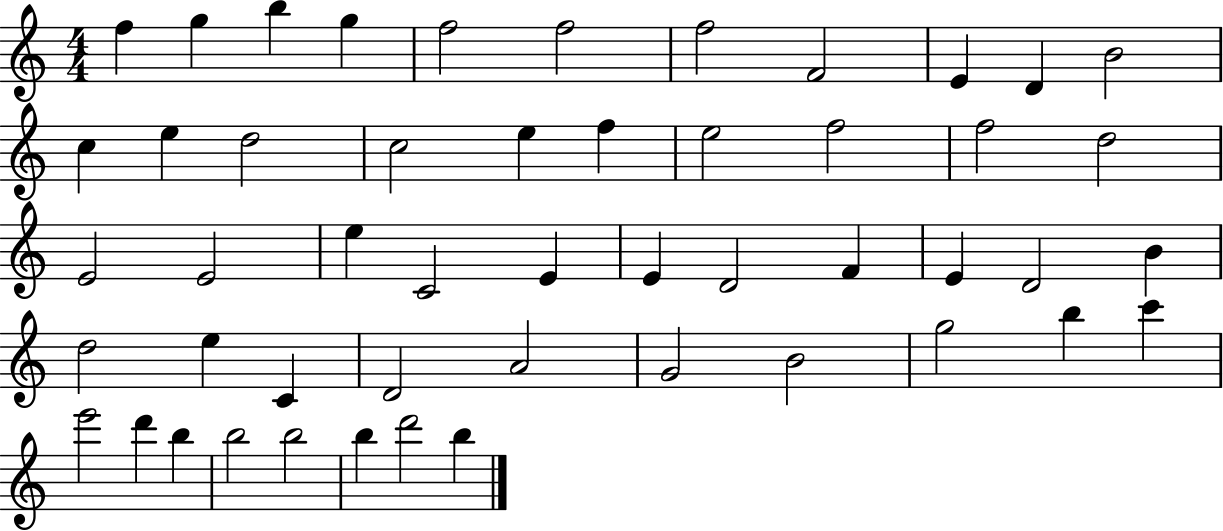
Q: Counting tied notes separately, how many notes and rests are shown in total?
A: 50